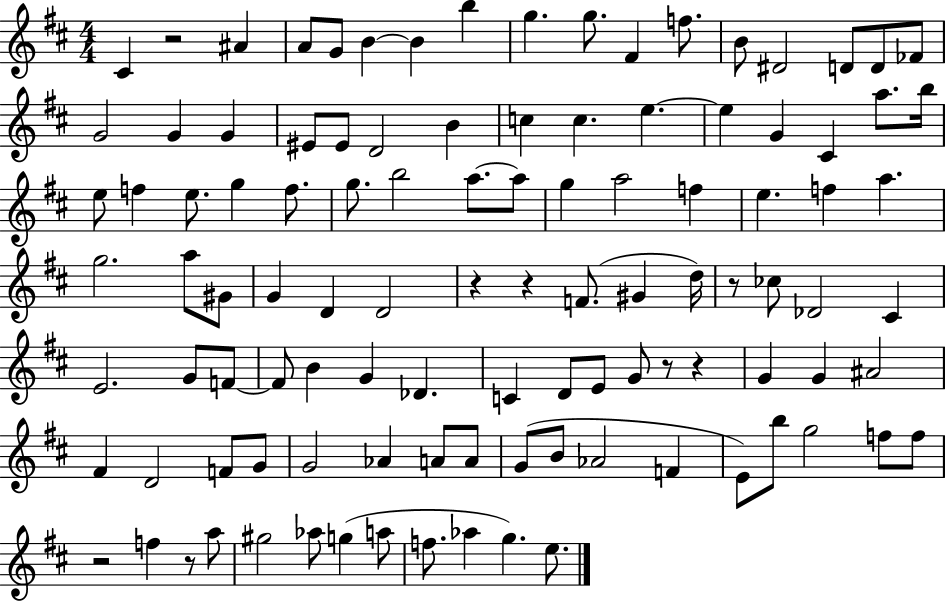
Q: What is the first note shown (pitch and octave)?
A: C#4